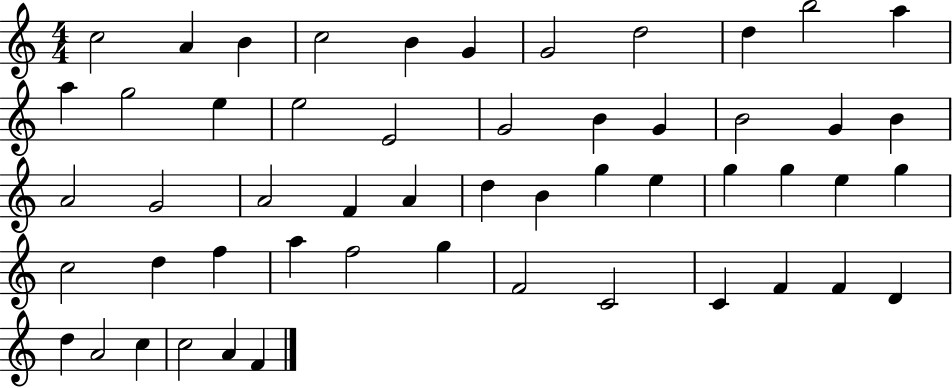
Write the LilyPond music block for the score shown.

{
  \clef treble
  \numericTimeSignature
  \time 4/4
  \key c \major
  c''2 a'4 b'4 | c''2 b'4 g'4 | g'2 d''2 | d''4 b''2 a''4 | \break a''4 g''2 e''4 | e''2 e'2 | g'2 b'4 g'4 | b'2 g'4 b'4 | \break a'2 g'2 | a'2 f'4 a'4 | d''4 b'4 g''4 e''4 | g''4 g''4 e''4 g''4 | \break c''2 d''4 f''4 | a''4 f''2 g''4 | f'2 c'2 | c'4 f'4 f'4 d'4 | \break d''4 a'2 c''4 | c''2 a'4 f'4 | \bar "|."
}